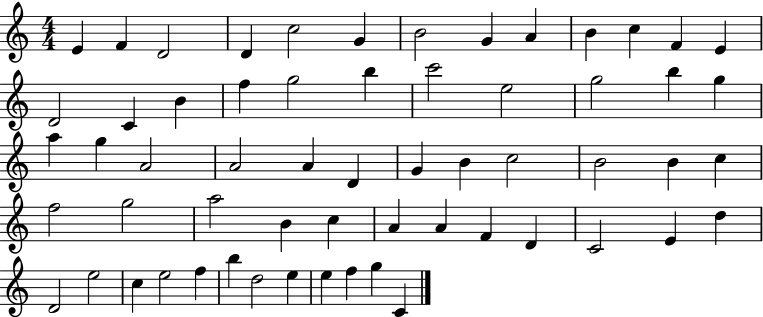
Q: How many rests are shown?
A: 0